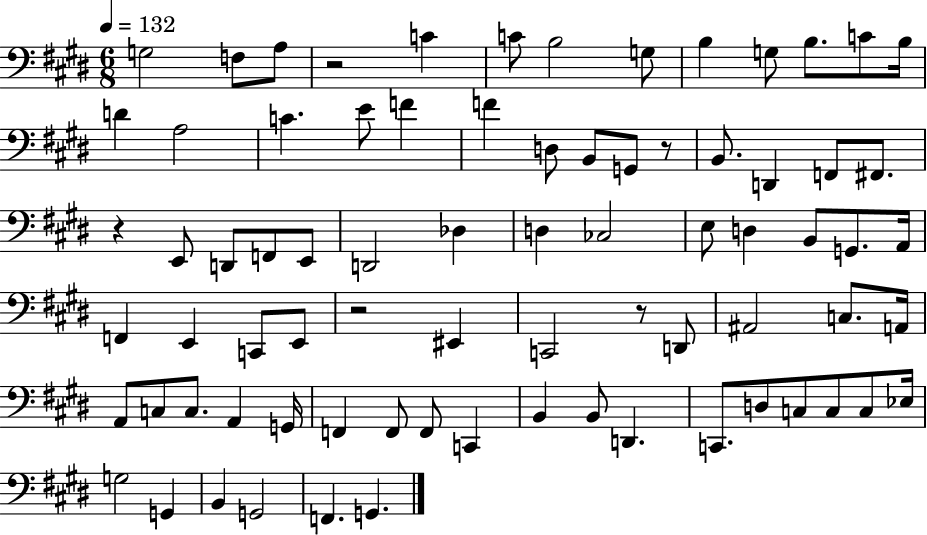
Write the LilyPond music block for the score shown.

{
  \clef bass
  \numericTimeSignature
  \time 6/8
  \key e \major
  \tempo 4 = 132
  g2 f8 a8 | r2 c'4 | c'8 b2 g8 | b4 g8 b8. c'8 b16 | \break d'4 a2 | c'4. e'8 f'4 | f'4 d8 b,8 g,8 r8 | b,8. d,4 f,8 fis,8. | \break r4 e,8 d,8 f,8 e,8 | d,2 des4 | d4 ces2 | e8 d4 b,8 g,8. a,16 | \break f,4 e,4 c,8 e,8 | r2 eis,4 | c,2 r8 d,8 | ais,2 c8. a,16 | \break a,8 c8 c8. a,4 g,16 | f,4 f,8 f,8 c,4 | b,4 b,8 d,4. | c,8. d8 c8 c8 c8 ees16 | \break g2 g,4 | b,4 g,2 | f,4. g,4. | \bar "|."
}